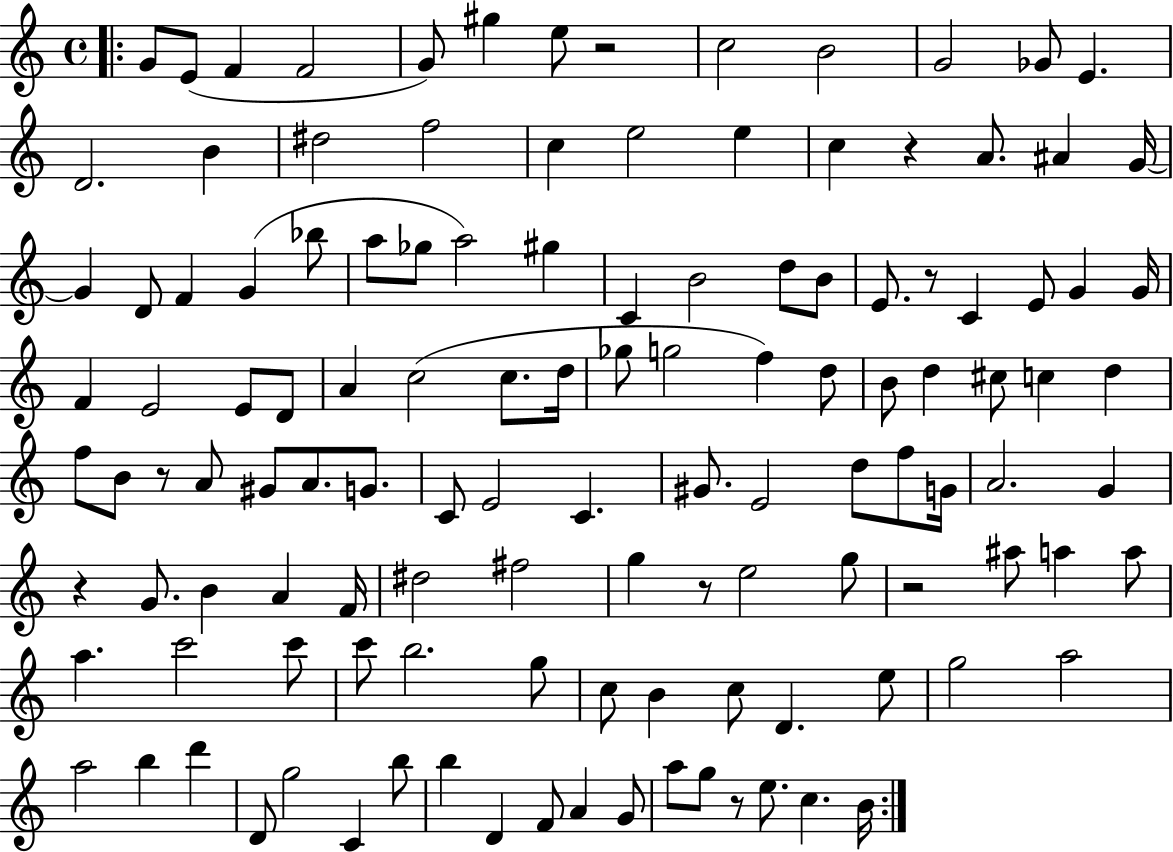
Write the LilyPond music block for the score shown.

{
  \clef treble
  \time 4/4
  \defaultTimeSignature
  \key c \major
  \repeat volta 2 { \bar ".|:" g'8 e'8( f'4 f'2 | g'8) gis''4 e''8 r2 | c''2 b'2 | g'2 ges'8 e'4. | \break d'2. b'4 | dis''2 f''2 | c''4 e''2 e''4 | c''4 r4 a'8. ais'4 g'16~ | \break g'4 d'8 f'4 g'4( bes''8 | a''8 ges''8 a''2) gis''4 | c'4 b'2 d''8 b'8 | e'8. r8 c'4 e'8 g'4 g'16 | \break f'4 e'2 e'8 d'8 | a'4 c''2( c''8. d''16 | ges''8 g''2 f''4) d''8 | b'8 d''4 cis''8 c''4 d''4 | \break f''8 b'8 r8 a'8 gis'8 a'8. g'8. | c'8 e'2 c'4. | gis'8. e'2 d''8 f''8 g'16 | a'2. g'4 | \break r4 g'8. b'4 a'4 f'16 | dis''2 fis''2 | g''4 r8 e''2 g''8 | r2 ais''8 a''4 a''8 | \break a''4. c'''2 c'''8 | c'''8 b''2. g''8 | c''8 b'4 c''8 d'4. e''8 | g''2 a''2 | \break a''2 b''4 d'''4 | d'8 g''2 c'4 b''8 | b''4 d'4 f'8 a'4 g'8 | a''8 g''8 r8 e''8. c''4. b'16 | \break }
}